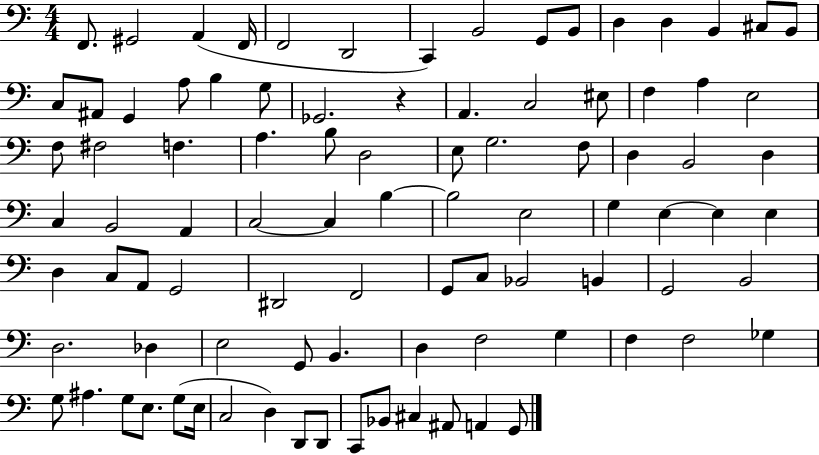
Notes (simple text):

F2/e. G#2/h A2/q F2/s F2/h D2/h C2/q B2/h G2/e B2/e D3/q D3/q B2/q C#3/e B2/e C3/e A#2/e G2/q A3/e B3/q G3/e Gb2/h. R/q A2/q. C3/h E#3/e F3/q A3/q E3/h F3/e F#3/h F3/q. A3/q. B3/e D3/h E3/e G3/h. F3/e D3/q B2/h D3/q C3/q B2/h A2/q C3/h C3/q B3/q B3/h E3/h G3/q E3/q E3/q E3/q D3/q C3/e A2/e G2/h D#2/h F2/h G2/e C3/e Bb2/h B2/q G2/h B2/h D3/h. Db3/q E3/h G2/e B2/q. D3/q F3/h G3/q F3/q F3/h Gb3/q G3/e A#3/q. G3/e E3/e. G3/e E3/s C3/h D3/q D2/e D2/e C2/e Bb2/e C#3/q A#2/e A2/q G2/e